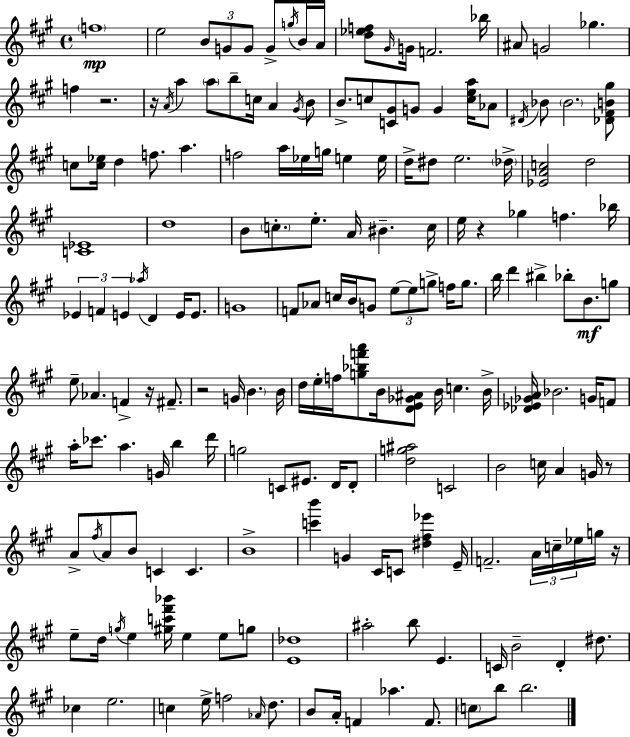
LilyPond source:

{
  \clef treble
  \time 4/4
  \defaultTimeSignature
  \key a \major
  \parenthesize f''1\mp | e''2 \tuplet 3/2 { b'8 g'8 g'8 } g'8-> \acciaccatura { g''16 } b'16 a'16 | <d'' ees'' f''>8 \grace { gis'16 } g'16 f'2. bes''16 | ais'8 g'2 ges''4. | \break f''4 r2. | r16 \acciaccatura { a'16 } a''4 \parenthesize a''8 b''8-- c''16 a'4 \acciaccatura { gis'16 } b'8 | b'8.-> c''8 <c' gis'>8 g'8 g'4 <c'' e'' a''>16 aes'8 | \acciaccatura { dis'16 } bes'8 \parenthesize bes'2. <des' fis' b' gis''>8 | \break c''8 <c'' ees''>16 d''4 f''8. a''4. | f''2 a''16 ees''16 g''16 e''4 e''16 | d''16-> dis''8 e''2. \parenthesize des''16-> | <ees' a' c''>2 d''2 | \break <c' ees'>1 | d''1 | b'8 \parenthesize c''8.-. e''8.-. a'16 bis'4.-- c''16 | e''16 r4 ges''4 f''4. bes''16 | \break \tuplet 3/2 { ees'4 f'4 e'4 } \acciaccatura { aes''16 } d'4 e'16 e'8. | g'1 | f'8 aes'8 c''16 b'16 g'8 \tuplet 3/2 { e''8~ e''8 g''8-> } f''16 g''8. | b''16 d'''4 bis''4-> bes''8-. b'8.\mf g''8 | \break e''8-- aes'4. f'4-> r16 fis'8.-- | r2 g'16 \parenthesize b'4. b'16 | d''16 e''16-. f''16 <g'' bes'' f''' a'''>8 b'16 <d' e' ges' ais'>8 b'16 c''4. b'16-> | <des' ees' ges' a'>16 bes'2. g'16 f'8 | \break a''16-. ces'''8. a''4. g'16 b''4 d'''16 | g''2 c'8 eis'8. d'16 d'8-. | <d'' g'' ais''>2 c'2 | b'2 c''16 a'4 g'16 r8 | \break a'8-> \acciaccatura { fis''16 } a'8 b'8 c'4 c'4. | b'1-> | <c''' b'''>4 g'4 cis'16 c'8 <dis'' fis'' ees'''>4 e'16-- | f'2.-- \tuplet 3/2 { a'16 c''16-- ees''16 } g''16 r16 | \break e''8-- d''16 \acciaccatura { g''16 } e''4 <gis'' c''' fis''' bes'''>16 e''4 e''8 g''8 | <e' des''>1 | ais''2-. b''8 e'4. | c'16 b'2-- d'4-. dis''8. | \break ces''4 e''2. | c''4 e''16-> f''2 \grace { aes'16 } d''8. | b'8 a'16-. f'4 aes''4. f'8. | \parenthesize c''8 b''8 b''2. | \break \bar "|."
}